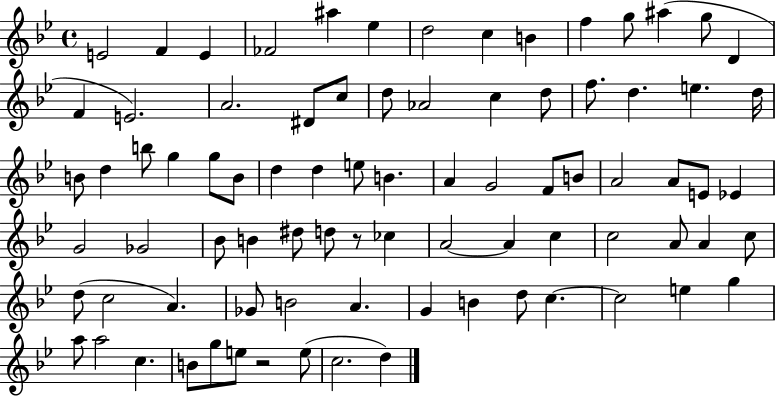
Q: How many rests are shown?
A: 2